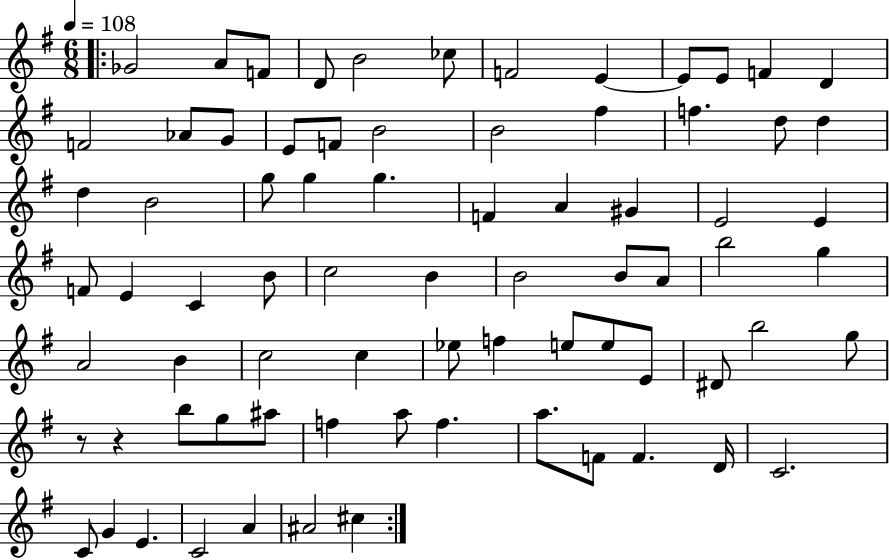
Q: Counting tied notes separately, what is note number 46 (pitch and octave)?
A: B4